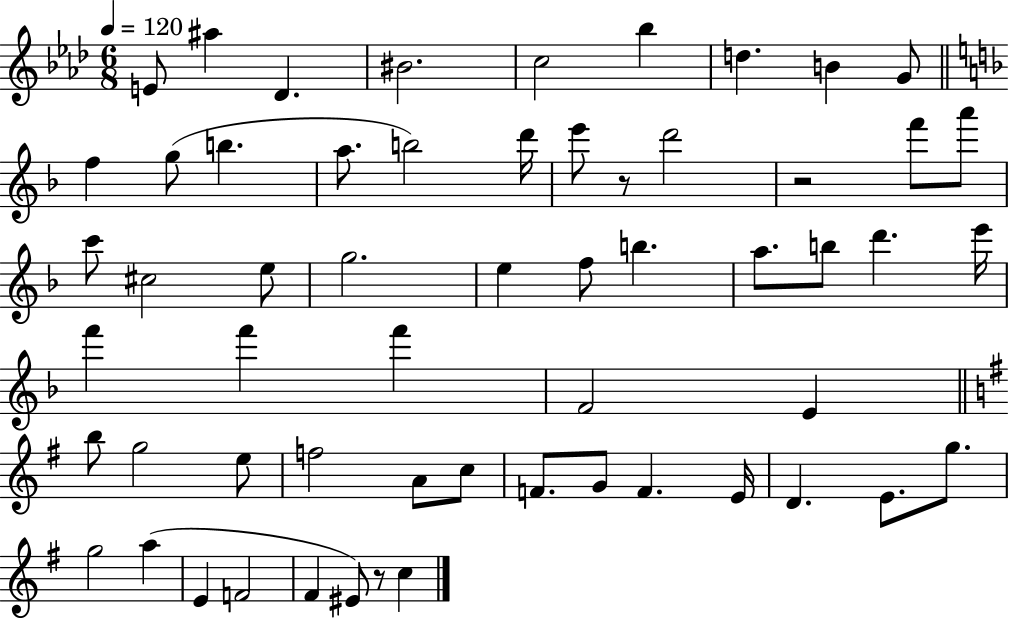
E4/e A#5/q Db4/q. B#4/h. C5/h Bb5/q D5/q. B4/q G4/e F5/q G5/e B5/q. A5/e. B5/h D6/s E6/e R/e D6/h R/h F6/e A6/e C6/e C#5/h E5/e G5/h. E5/q F5/e B5/q. A5/e. B5/e D6/q. E6/s F6/q F6/q F6/q F4/h E4/q B5/e G5/h E5/e F5/h A4/e C5/e F4/e. G4/e F4/q. E4/s D4/q. E4/e. G5/e. G5/h A5/q E4/q F4/h F#4/q E#4/e R/e C5/q